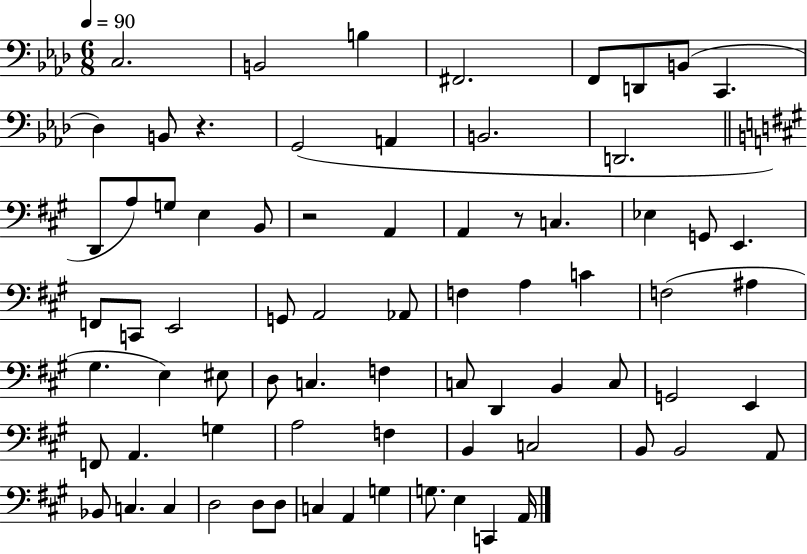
X:1
T:
M:6/8
L:1/8
Q:1/4=90
K:Ab clef=bass
C,6 | =B,,4 =B,2 | ^F,,6 | F,, =D,, (=B,, C,,3 |
D,2) =B,, z3 | (G,,4 =A,,2 | =B,,6 | =D,,6 ||
K:A clef=bass
D,, A,) =G, E,2 B,, | z4 A,,2 | A,,2 z =C,3 | _E,2 =G,, =E,,3 |
=F,, =C,, E,,4 | =G,, A,,4 _A,, | =F,2 A,2 =C2 | (=F,4 ^A,2 |
G,3 E,2) ^E, | D, =C,3 =F,2 | =C, D,,2 B,,2 =C, | =G,,4 E,,2 |
=F,, A,,3 =G,2 | A,4 =F,2 | B,,2 =C,4 | B,, B,,4 A,, |
_B,, =C,3 =C,2 | D,4 D, D, | =C,2 A,,2 =G,2 | =G,3/2 E,2 =C,,2 A,,/2 |]